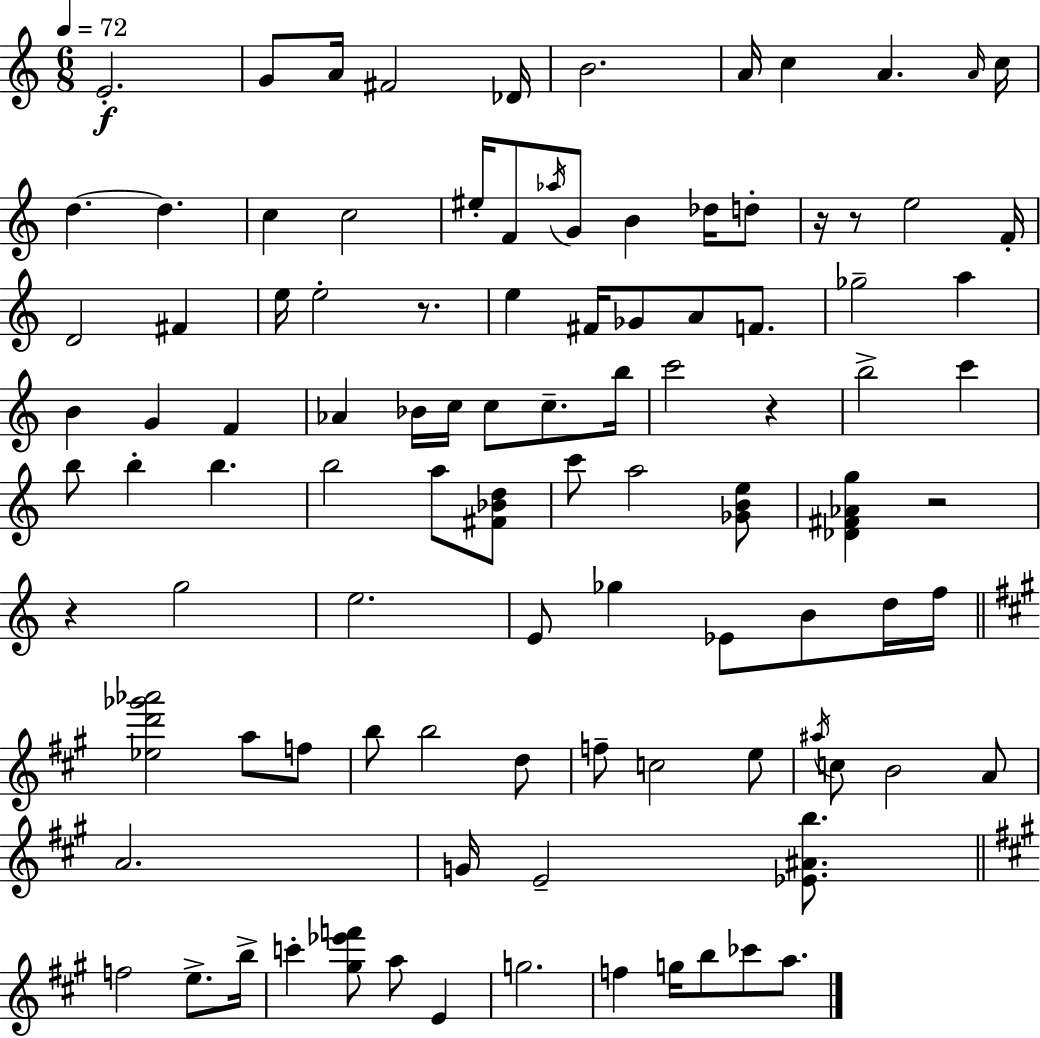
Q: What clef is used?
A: treble